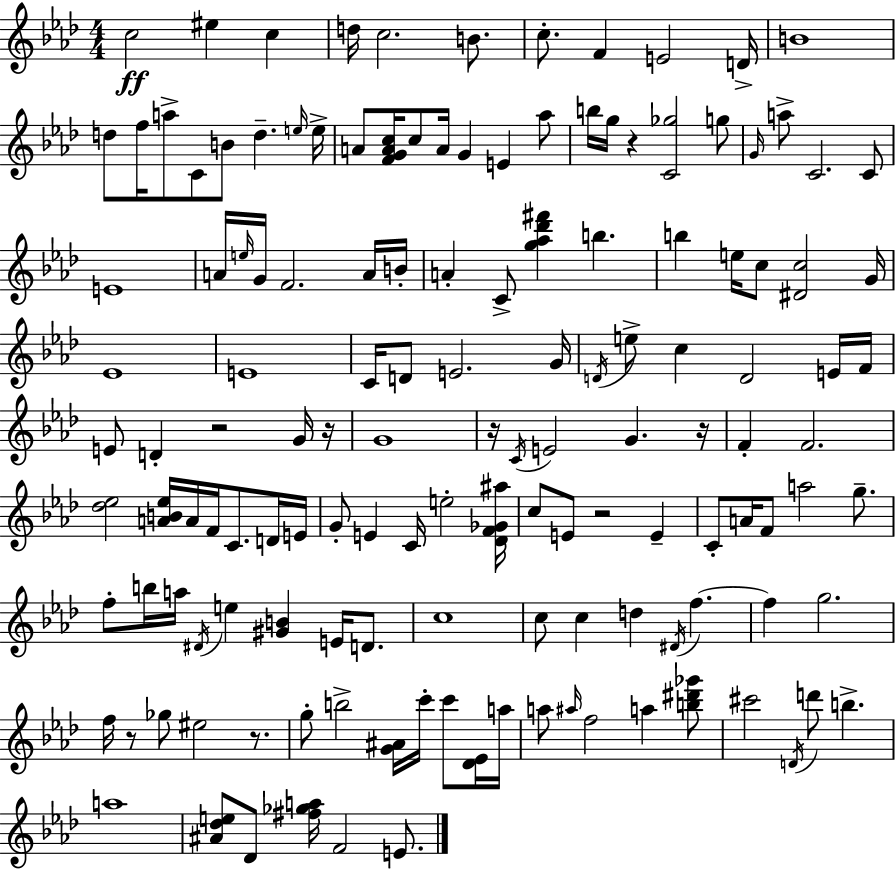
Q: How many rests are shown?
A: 8